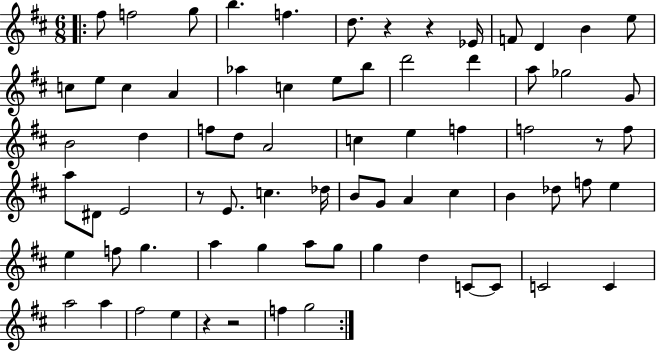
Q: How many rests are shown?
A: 6